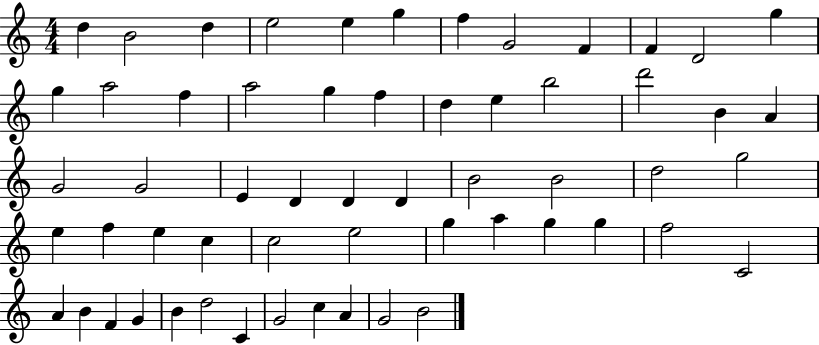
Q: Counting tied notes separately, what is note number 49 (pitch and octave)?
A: F4